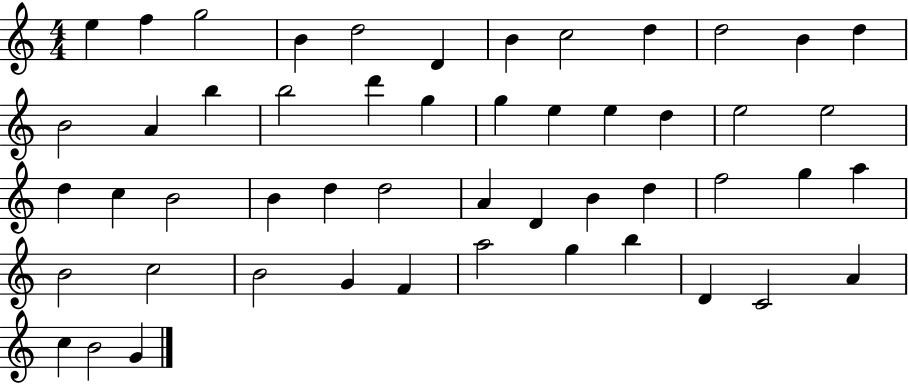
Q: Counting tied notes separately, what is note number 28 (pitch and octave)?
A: B4